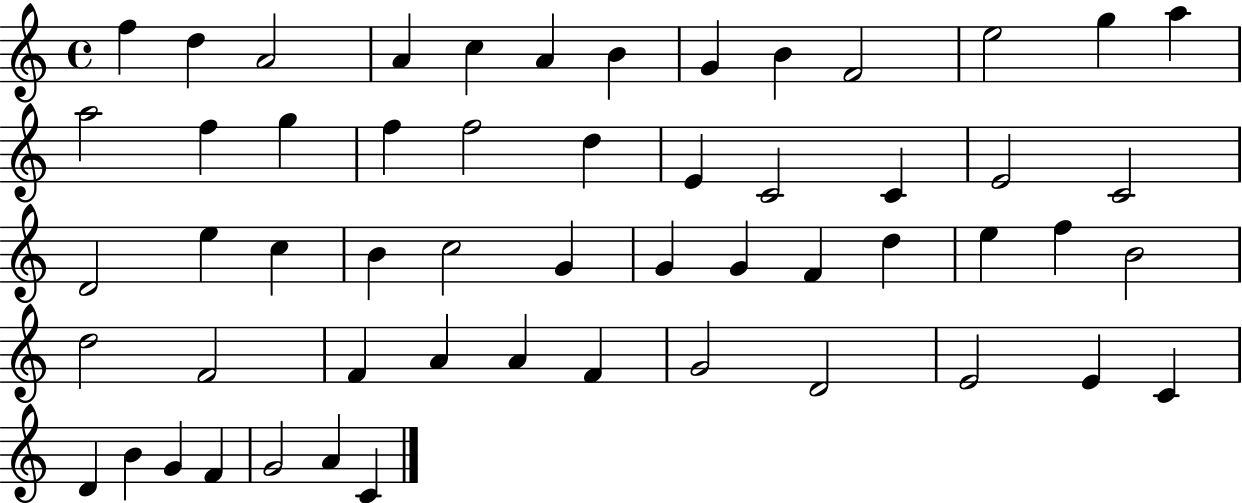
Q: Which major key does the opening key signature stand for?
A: C major